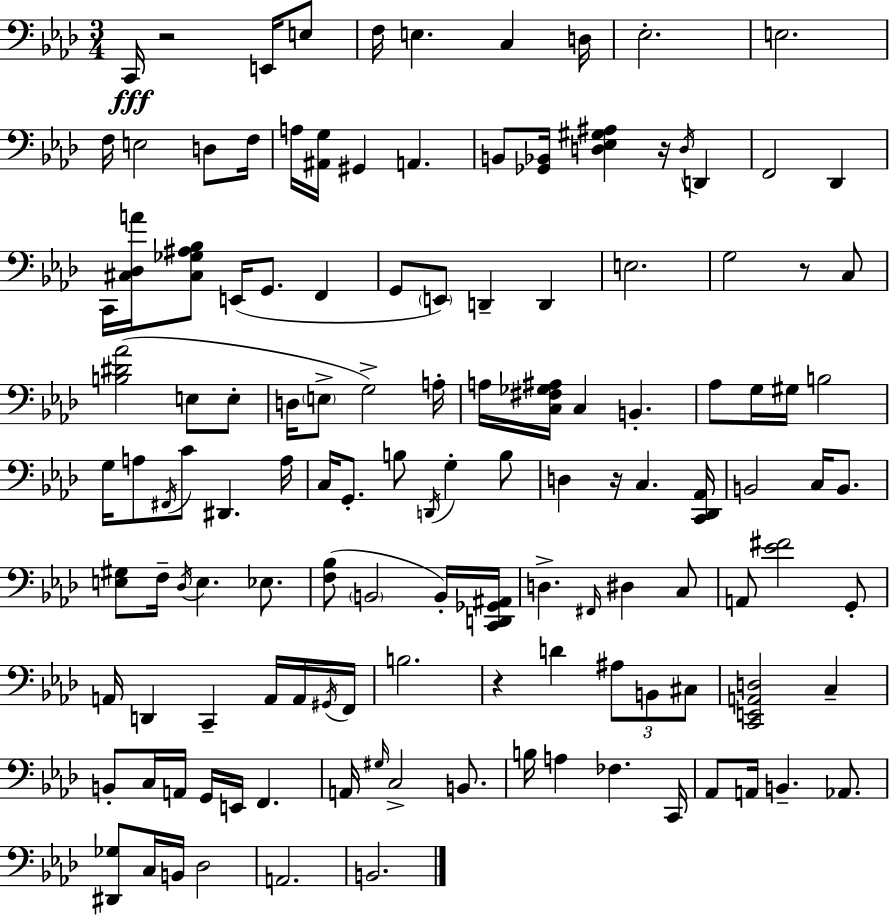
X:1
T:
M:3/4
L:1/8
K:Fm clef=bass
!fff!C,,/2 z4 =E,,/2 =E, | F,/2 =E,3 C,2 =D,/2 | .E,6 | =E,6 |
F,/2 =E,4 =D, F,/2 | =A,/2 [^A,,G,]/2 ^G,,2 =A,,3 | =B,, [_G,,_B,,]/2 [=D,E,^G,^A,]2 z/2 {/=D,/2} =D,,2 | F,,4 D,,2 |
C,,/2 [^C,D,=A]/2 [^C,_G,^A,B,] (=E,,/2 =G,,3/2 F,,2 | G,, =E,,) !tenuto!=D,,2 =D,,2 | =E,6 | G,4 z C, |
([=B,^DA]4 =E, .=E, | =D,/2 !accent!=E, !accent!G,4) .=A,/2 | =A,/2 [C,^F,_G,^A,]/2 C,2 .=B,,3 | A, G,/2 ^G,/2 =B,4 |
G,/2 =A, {/^F,,/2} C ^D,,3 =A,/2 | C,/2 .G,,3/2 =B, {/=D,,/2} .G,2 =B, | =D,2 z/2 C,3 [C,,_D,,A,,]/2 | =B,,4 C,/2 =B,,3/2 |
[=E,^G,] !tenuto!F,/2 {/D,/2} =E,3 _E,3/2 | ([F,B,] =B,,4 .=B,,/2) [C,,=D,,_G,,^A,,]/2 | !accent!=D,3 {^F,,/2} ^D,2 C, | =A,, [E^F]4 .G,, |
=A,,/2 =D,,2 !tenuto!C,,2 =A,,/2 =A,,/2 {/^G,,/2} F,,/2 | =B,6 | z2 =D2 (3^A, =B,, ^C, | [C,,=E,,=A,,=D,]4 !tenuto!C,2 |
.=B,, C,/2 =A,,/2 G,,/2 =E,,/2 F,,3 | =A,,/2 {^G,/2} !accent!C,4 =B,,3/2 | =B,/2 =A,2 _F,3 C,,/2 | A,, =A,,/2 !tenuto!=B,,3 _A,,3/2 |
[^D,,_G,] C,/2 =B,,/2 _D,4 | =A,,6 | =B,,6 |]